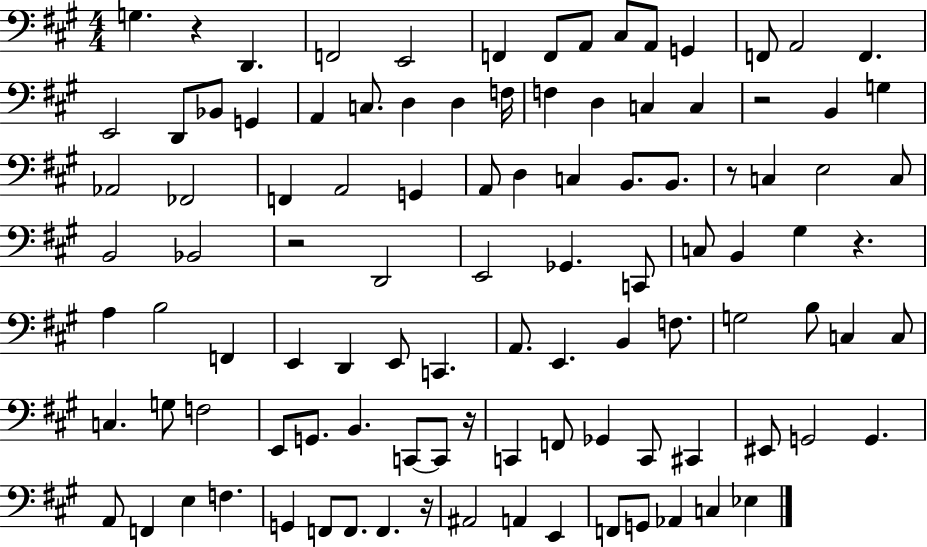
G3/q. R/q D2/q. F2/h E2/h F2/q F2/e A2/e C#3/e A2/e G2/q F2/e A2/h F2/q. E2/h D2/e Bb2/e G2/q A2/q C3/e. D3/q D3/q F3/s F3/q D3/q C3/q C3/q R/h B2/q G3/q Ab2/h Fb2/h F2/q A2/h G2/q A2/e D3/q C3/q B2/e. B2/e. R/e C3/q E3/h C3/e B2/h Bb2/h R/h D2/h E2/h Gb2/q. C2/e C3/e B2/q G#3/q R/q. A3/q B3/h F2/q E2/q D2/q E2/e C2/q. A2/e. E2/q. B2/q F3/e. G3/h B3/e C3/q C3/e C3/q. G3/e F3/h E2/e G2/e. B2/q. C2/e C2/e R/s C2/q F2/e Gb2/q C2/e C#2/q E#2/e G2/h G2/q. A2/e F2/q E3/q F3/q. G2/q F2/e F2/e. F2/q. R/s A#2/h A2/q E2/q F2/e G2/e Ab2/q C3/q Eb3/q